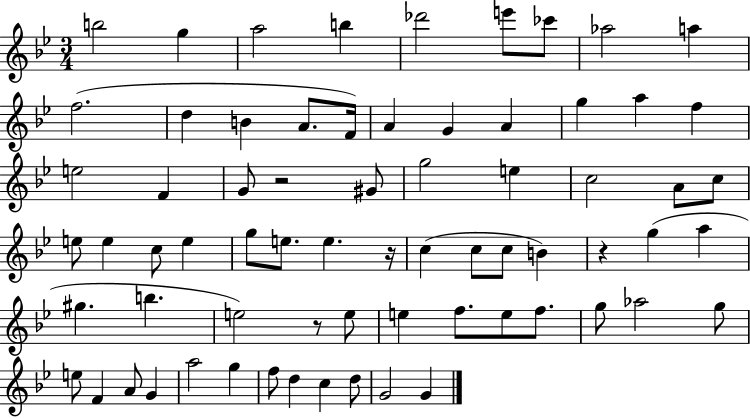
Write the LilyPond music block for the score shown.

{
  \clef treble
  \numericTimeSignature
  \time 3/4
  \key bes \major
  b''2 g''4 | a''2 b''4 | des'''2 e'''8 ces'''8 | aes''2 a''4 | \break f''2.( | d''4 b'4 a'8. f'16) | a'4 g'4 a'4 | g''4 a''4 f''4 | \break e''2 f'4 | g'8 r2 gis'8 | g''2 e''4 | c''2 a'8 c''8 | \break e''8 e''4 c''8 e''4 | g''8 e''8. e''4. r16 | c''4( c''8 c''8 b'4) | r4 g''4( a''4 | \break gis''4. b''4. | e''2) r8 e''8 | e''4 f''8. e''8 f''8. | g''8 aes''2 g''8 | \break e''8 f'4 a'8 g'4 | a''2 g''4 | f''8 d''4 c''4 d''8 | g'2 g'4 | \break \bar "|."
}